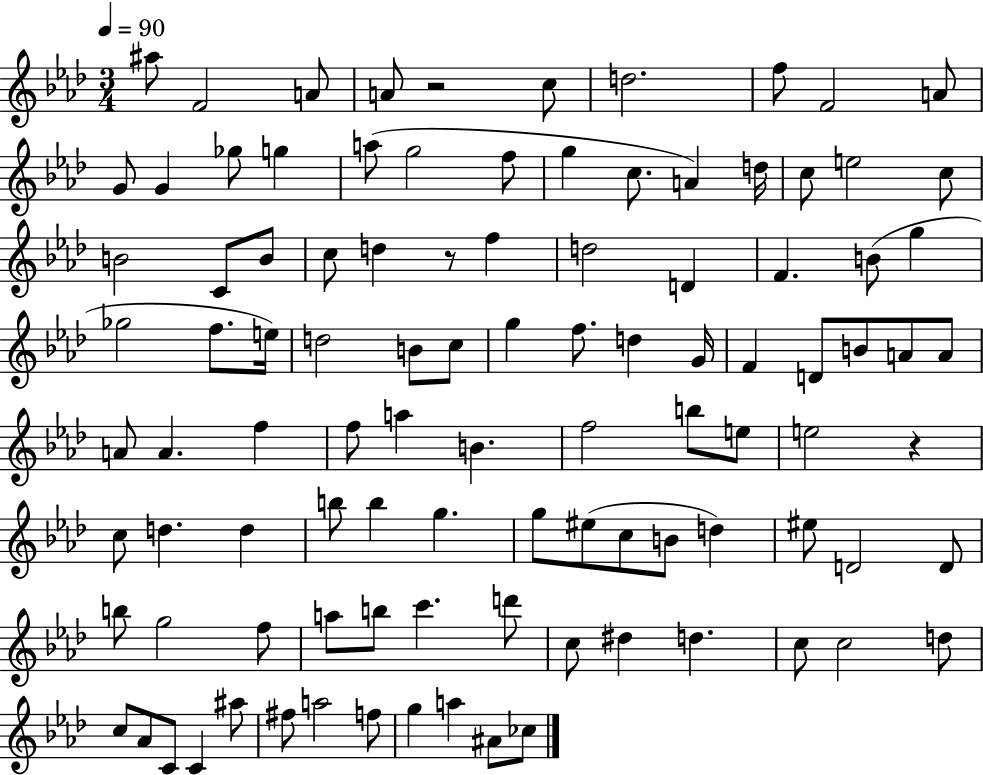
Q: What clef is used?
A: treble